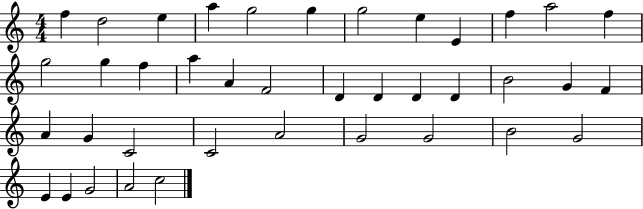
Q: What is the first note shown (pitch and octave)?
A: F5